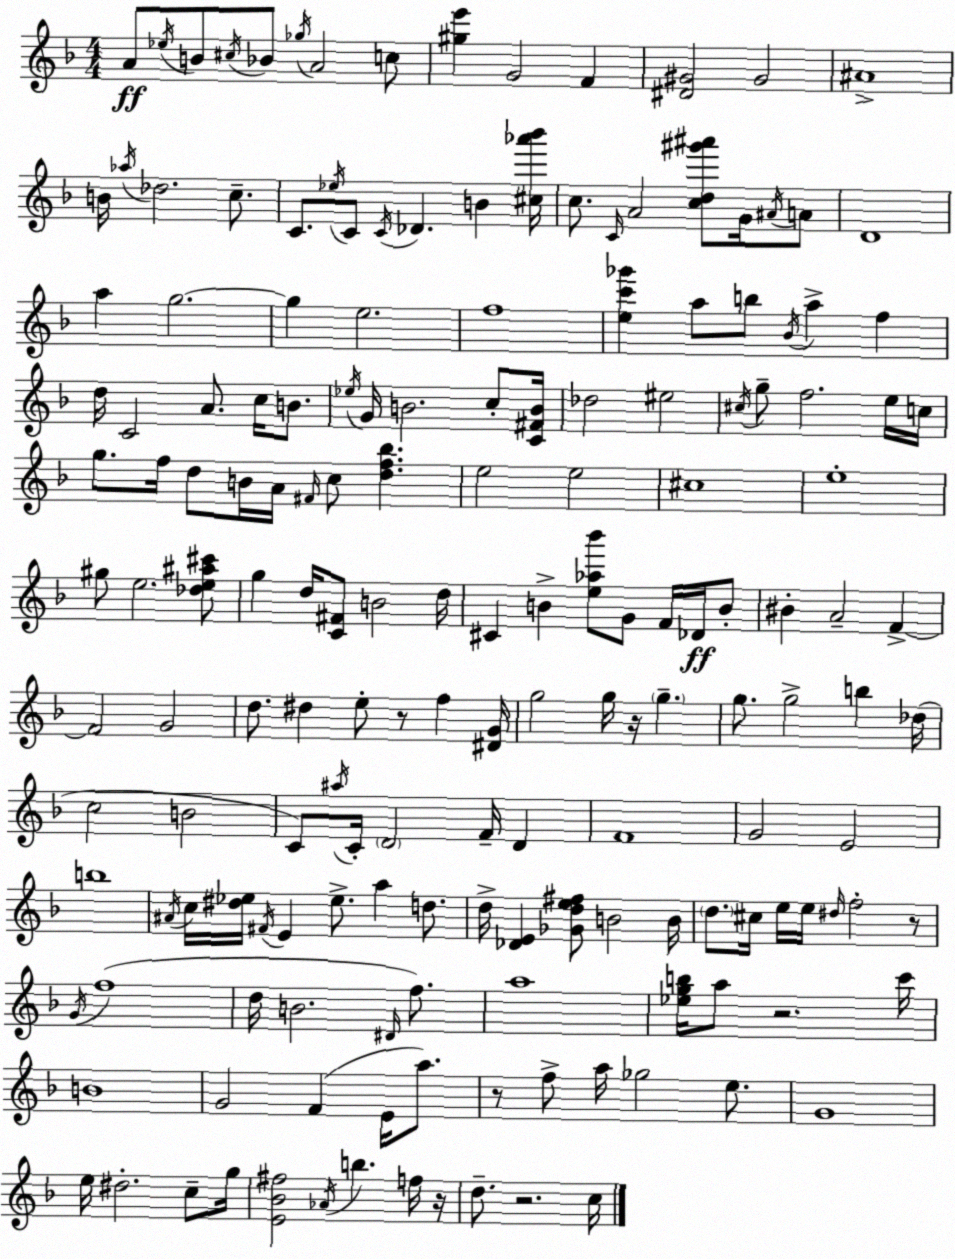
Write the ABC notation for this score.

X:1
T:
M:4/4
L:1/8
K:F
!ff!A {/_e/2} =B {/^c/2} _B {/_g/2} A4 =c | [^ge']2 =G4 F2 | [^D^G]4 ^G4 | !accent!^A8 |
=B/2 {/_a/2} _d6 !tenuto!c3/2 | C3/2 {/_e/2} C {/C/2} _D3 =B2 [^c_a'_b']/2 | c3/2 {C/2} A4 [cd^g'^a'] =G/2 {/^A/2} =A | D8 |
a2 g6- | g2 e6 | f8 | [ec'_g']2 a =b {/_B/2} !accent!a2 f2 |
d/2 C4 A3/2 c/2 =B3/2 | {/_e/2} G/2 =B6 .c [C^F=B]/2 | _d4 ^e4 | {/^c/2} !tenuto!g f6 e/2 =c/2 |
g3/2 f/2 d =B/2 A/2 {^F/2} c [d=f_b]3 | e4 e4 | ^c8 | .e8 |
^g e6 [_de^a^c'] | g2 d/2 [C^F] =B4 d/2 | ^C2 !accent!=B2 [e_a_b'] G F/2 !ff!_D/2 .=B | .^B2 !tenuto!A4 !accent!F2- |
F4 G4 | d3/2 ^d2 .e z f2 [^DG]/2 | g4 g/2 z/2 !tenuto!g3 | g3/2 !accent!g4 =b2 (_d/2 |
c4 =B4 | C) {/^a/2} .C/2 D4 !tenuto!F/2 D2 | F8 | G4 E4 |
=b8 | {/^A/2} c/2 [^d_e]/2 {/^F/2} =E2 !accent!_e3/2 =a2 =d3/2 | !accent!d/2 [_DE]2 [_G=de^f] =B4 =B/2 | d3/2 ^c/2 e/2 e/2 {^d/2} .f4 z |
{/G/2} (f8 | d/2 =B6 {^D/2} f3/2) | a8 | [_eg=b]/2 a z6 c'/2 |
=B8 | G4 (F2 E/2 a3/2) | z !accent!f a/2 _g4 e3/2 | G8 |
e/2 .^d6 !tenuto!c g/2 | [EB^f]4 {/_A/2} =b3 =f/2 z/2 | !tenuto!d3/2 z6 c/2 |]